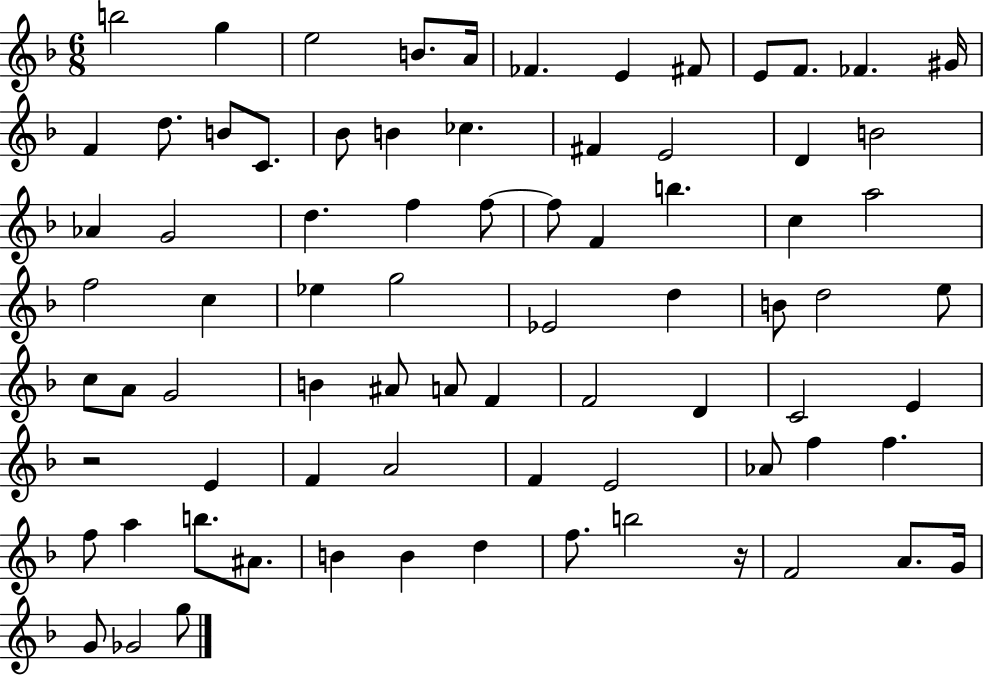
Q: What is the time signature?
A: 6/8